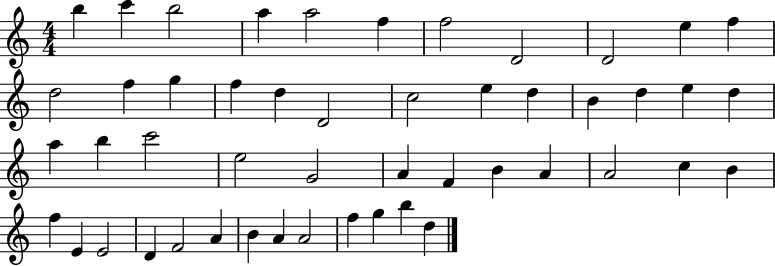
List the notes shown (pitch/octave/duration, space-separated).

B5/q C6/q B5/h A5/q A5/h F5/q F5/h D4/h D4/h E5/q F5/q D5/h F5/q G5/q F5/q D5/q D4/h C5/h E5/q D5/q B4/q D5/q E5/q D5/q A5/q B5/q C6/h E5/h G4/h A4/q F4/q B4/q A4/q A4/h C5/q B4/q F5/q E4/q E4/h D4/q F4/h A4/q B4/q A4/q A4/h F5/q G5/q B5/q D5/q